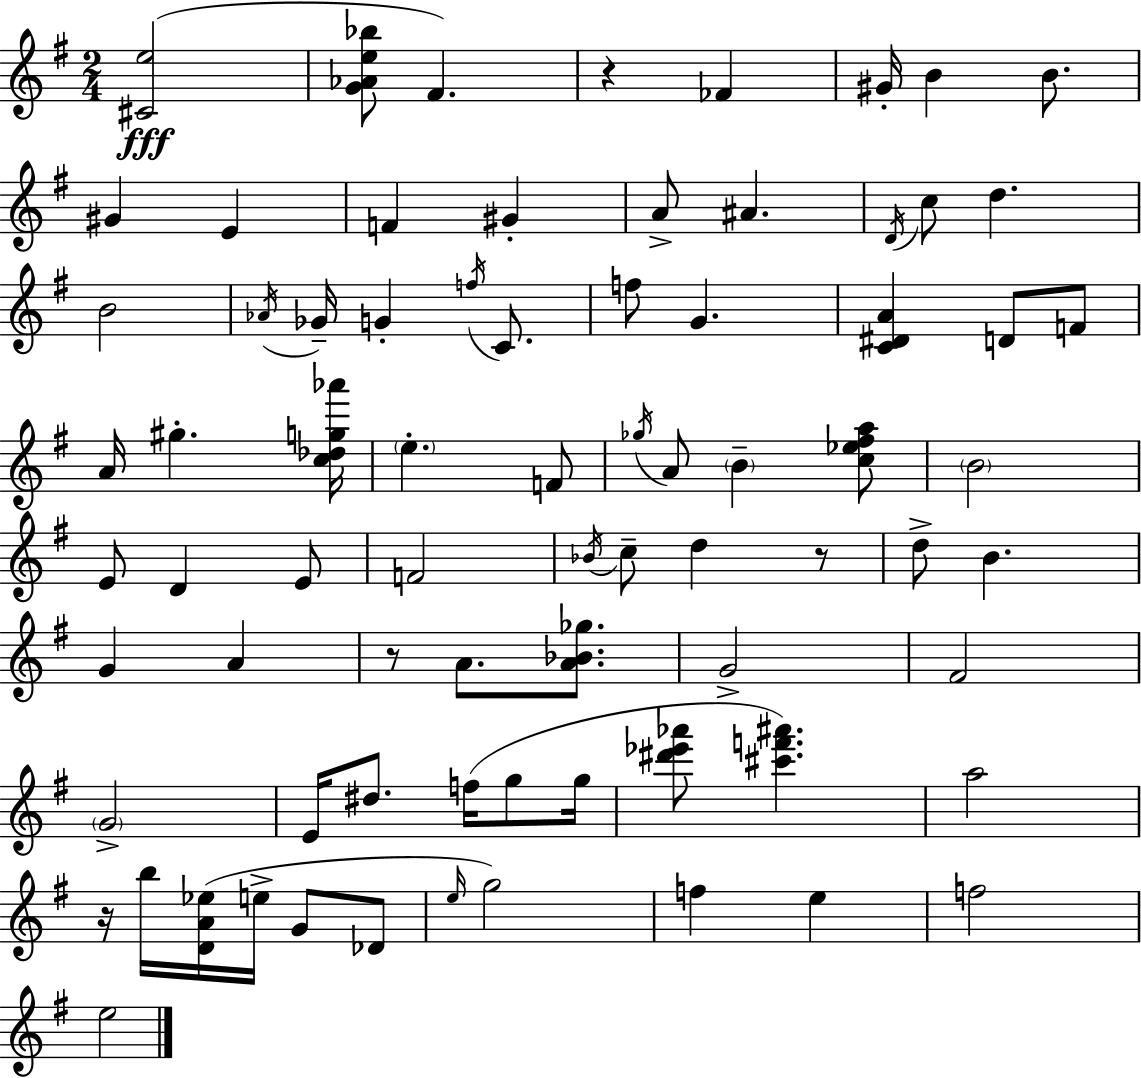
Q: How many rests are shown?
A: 4